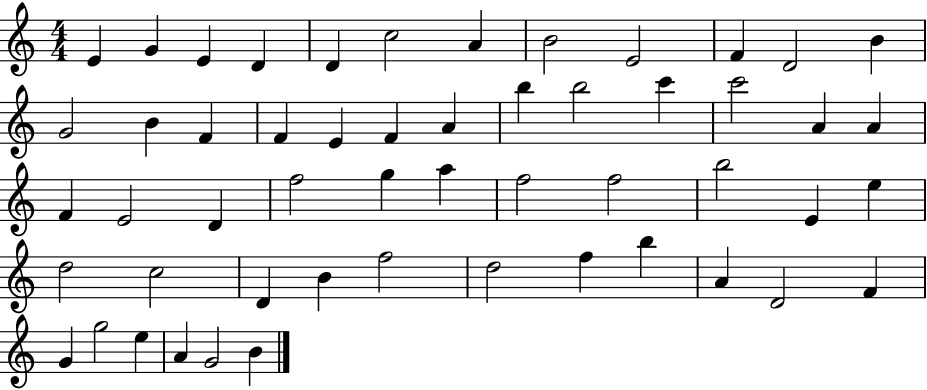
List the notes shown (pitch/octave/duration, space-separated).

E4/q G4/q E4/q D4/q D4/q C5/h A4/q B4/h E4/h F4/q D4/h B4/q G4/h B4/q F4/q F4/q E4/q F4/q A4/q B5/q B5/h C6/q C6/h A4/q A4/q F4/q E4/h D4/q F5/h G5/q A5/q F5/h F5/h B5/h E4/q E5/q D5/h C5/h D4/q B4/q F5/h D5/h F5/q B5/q A4/q D4/h F4/q G4/q G5/h E5/q A4/q G4/h B4/q